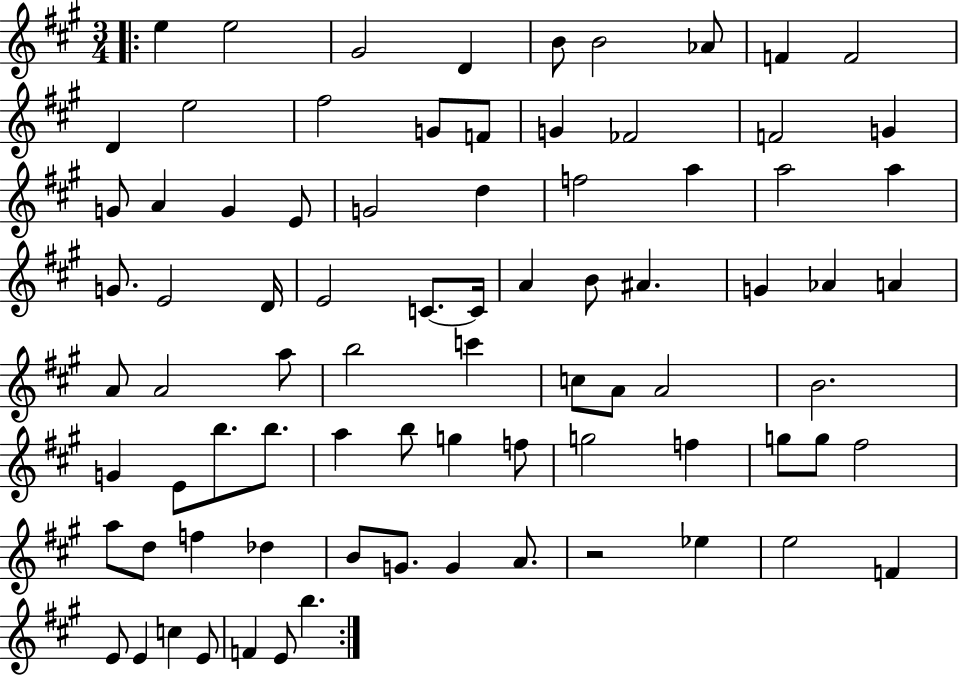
X:1
T:
M:3/4
L:1/8
K:A
|: e2 e4 | G4 D2 | B B4 _A | =F2 =F4 |
D2 e4 | f4 =G =F | =G2 _F4 | =F4 =G2 |
=G A2 =G2 E | =G4 d2 | =f4 a2 | a4 a2 |
=G3/2 E4 D/2 | E4 =C3/2- =C/2 | A2 B ^A3 | =G2 _A2 =A2 |
A A4 a | b4 =c'2 | =c A A4 | B6 |
=G2 E b3/2 b3/2 | a2 b =g2 =f | =g4 =f2 | =g =g f4 |
a d =f2 _d2 | B =G3/2 =G2 A3/2 | z4 _e2 | e4 =F2 |
E E2 =c2 E | =F2 E b3 :|